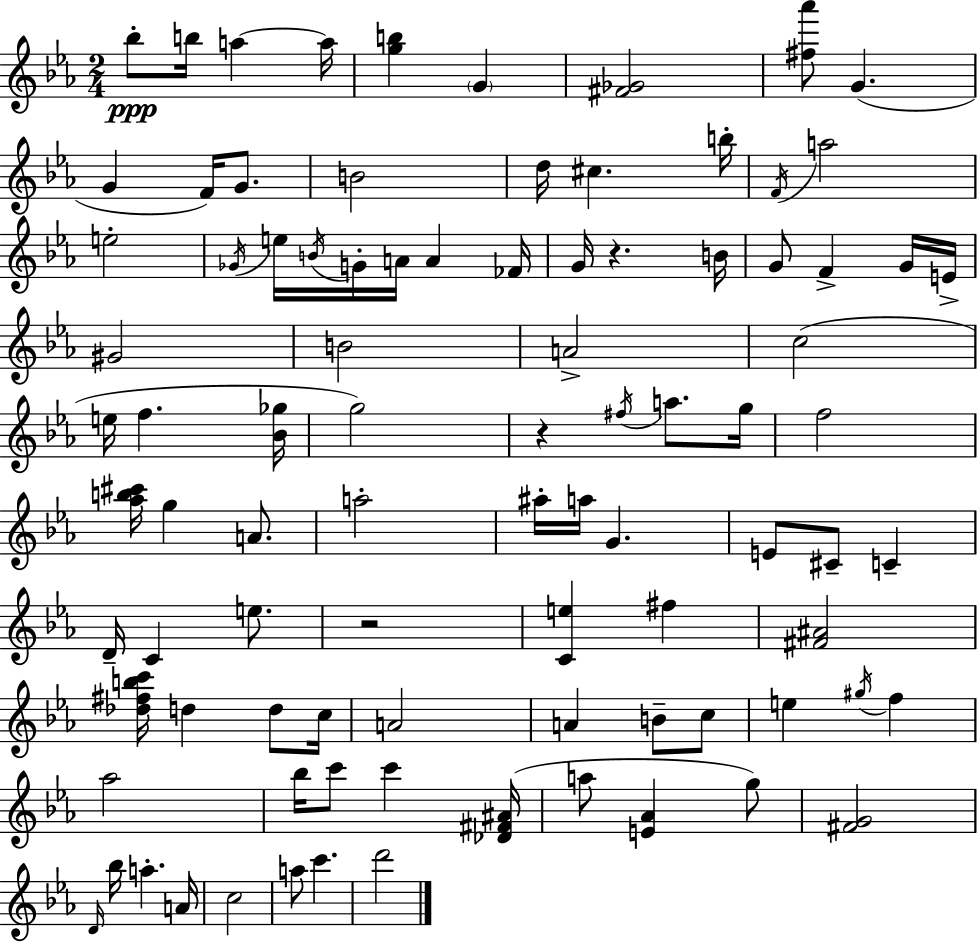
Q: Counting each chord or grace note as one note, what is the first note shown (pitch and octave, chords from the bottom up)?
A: Bb5